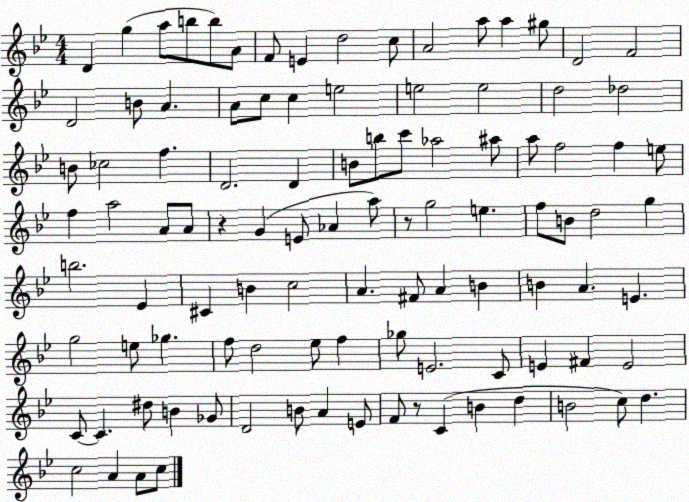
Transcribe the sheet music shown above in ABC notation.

X:1
T:
M:4/4
L:1/8
K:Bb
D2 (g2 a =b =b) A | F =E2 d4 c | A4 a a2 ^g | D4 F4 |
D4 =B A3 | A c c2 =e4 | =e4 =e4 | d4 _d4 |
=B _c4 f3 | D6 D2 | =B =b c' _a4 ^a | a f4 f2 =e |
f2 a4 A A | z2 (G2 =E _A2 =a) | z g4 =e3 | f =B d4 g2 |
=b6 E2 | ^C2 =B2 =c4 | A3 ^F A2 =B2 | =B2 A3 =E3 |
g4 =e _g3 | f d4 e f2 | _g =E6 C | =E2 ^F2 =E4 |
C- C3 ^d =B2 _G | D4 =B A2 =E | F z (C2 =B2 d2 | =B4 c) d3 |
c4 A2 A c |]